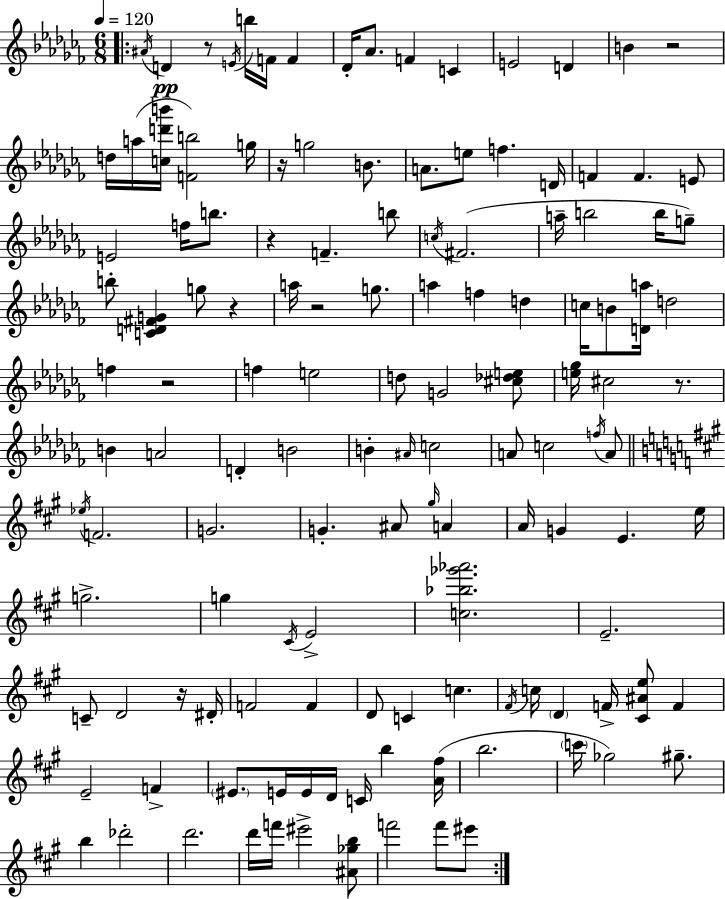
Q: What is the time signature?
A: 6/8